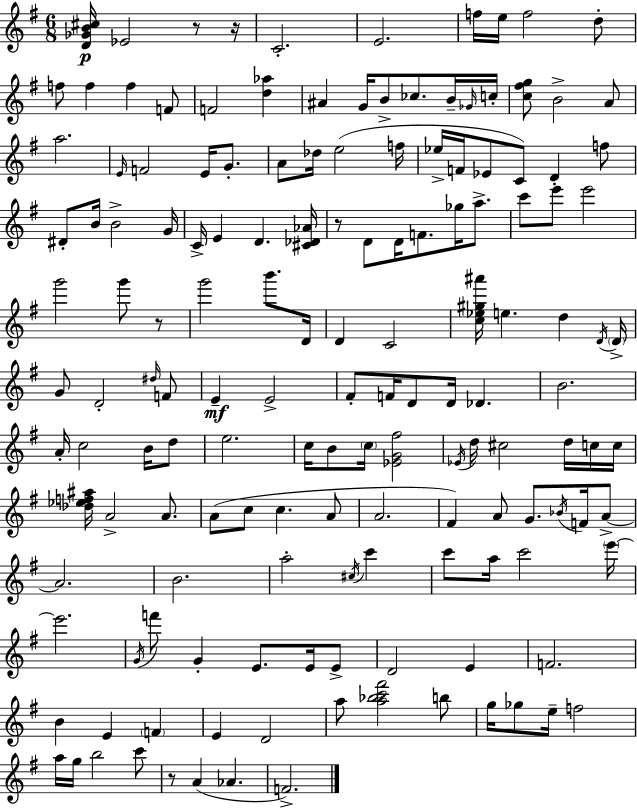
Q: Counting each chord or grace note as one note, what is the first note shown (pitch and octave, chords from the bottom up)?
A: [D4,Gb4,B4,C#5]